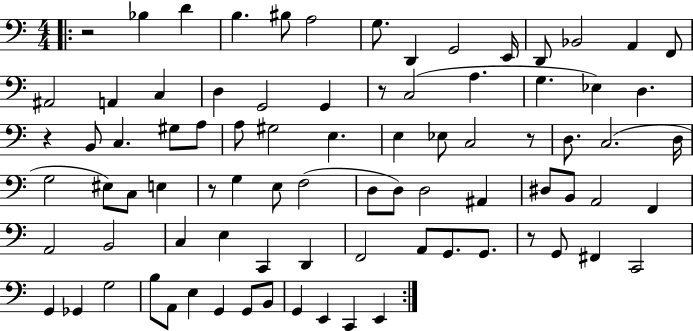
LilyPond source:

{
  \clef bass
  \numericTimeSignature
  \time 4/4
  \key c \major
  \repeat volta 2 { \bar ".|:" r2 bes4 d'4 | b4. bis8 a2 | g8. d,4 g,2 e,16 | d,8 bes,2 a,4 f,8 | \break ais,2 a,4 c4 | d4 g,2 g,4 | r8 c2( a4. | g4. ees4) d4. | \break r4 b,8 c4. gis8 a8 | a8 gis2 e4. | e4 ees8 c2 r8 | d8. c2.( d16 | \break g2 eis8) c8 e4 | r8 g4 e8 f2( | d8 d8) d2 ais,4 | dis8 b,8 a,2 f,4 | \break a,2 b,2 | c4 e4 c,4 d,4 | f,2 a,8 g,8. g,8. | r8 g,8 fis,4 c,2 | \break g,4 ges,4 g2 | b8 a,8 e4 g,4 g,8 b,8 | g,4 e,4 c,4 e,4 | }
}